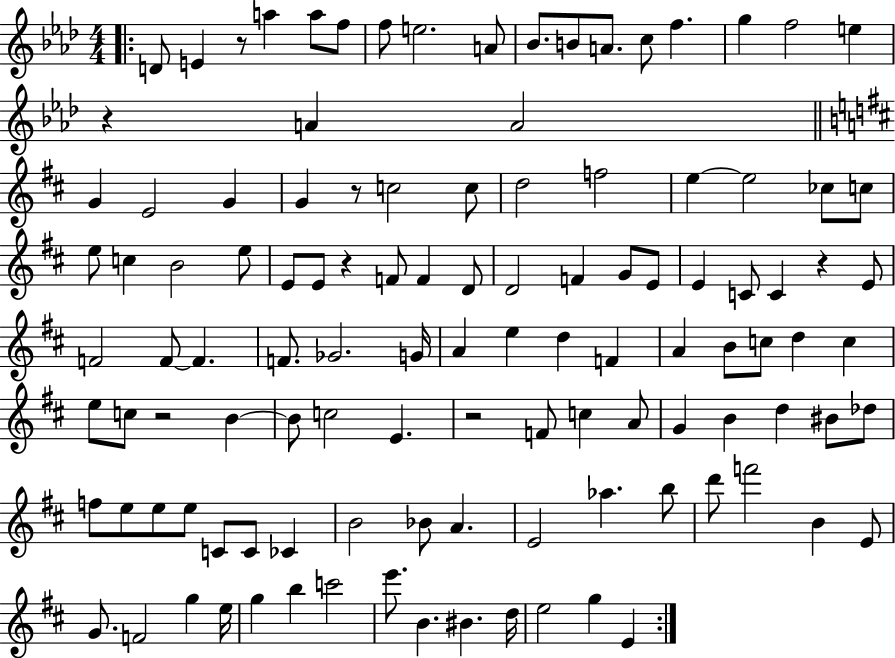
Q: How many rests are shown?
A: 7